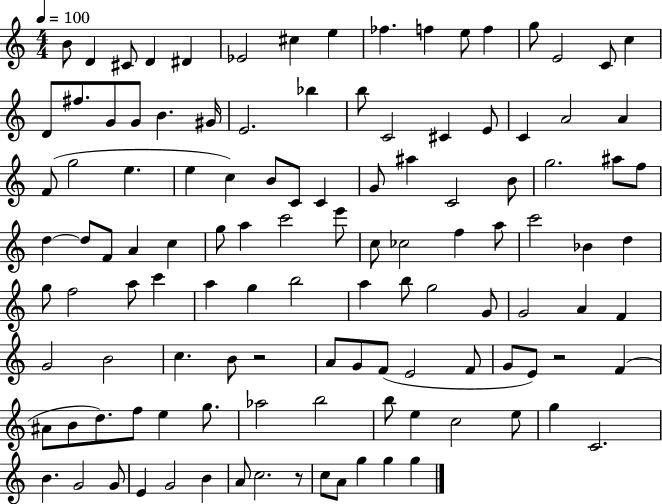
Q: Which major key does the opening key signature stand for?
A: C major